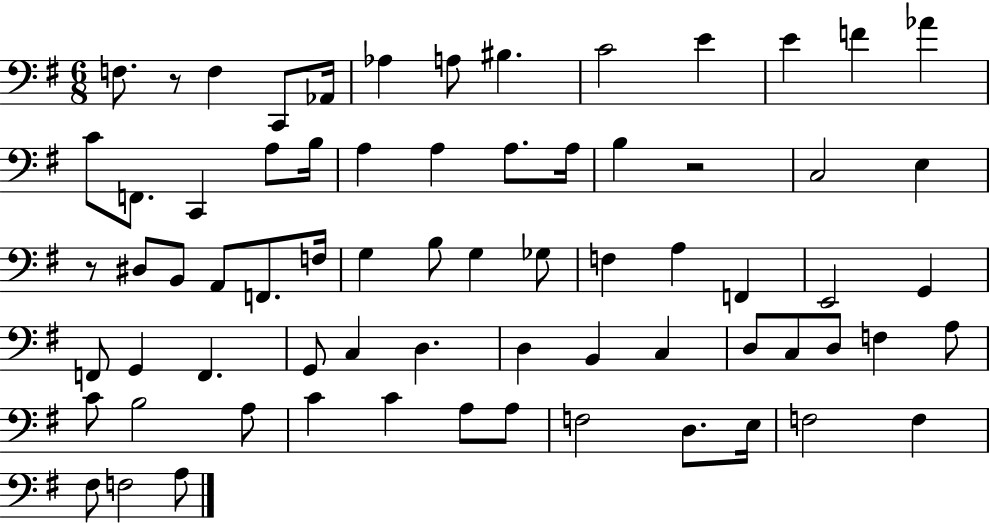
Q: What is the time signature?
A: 6/8